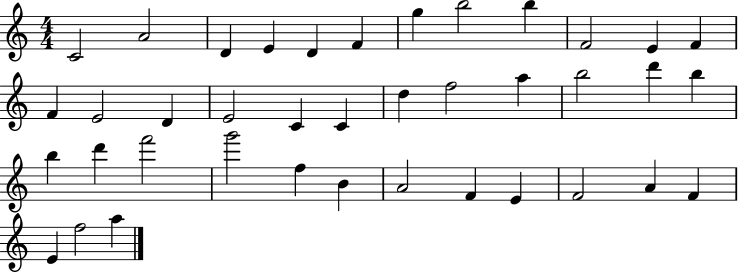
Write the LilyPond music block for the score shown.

{
  \clef treble
  \numericTimeSignature
  \time 4/4
  \key c \major
  c'2 a'2 | d'4 e'4 d'4 f'4 | g''4 b''2 b''4 | f'2 e'4 f'4 | \break f'4 e'2 d'4 | e'2 c'4 c'4 | d''4 f''2 a''4 | b''2 d'''4 b''4 | \break b''4 d'''4 f'''2 | g'''2 f''4 b'4 | a'2 f'4 e'4 | f'2 a'4 f'4 | \break e'4 f''2 a''4 | \bar "|."
}